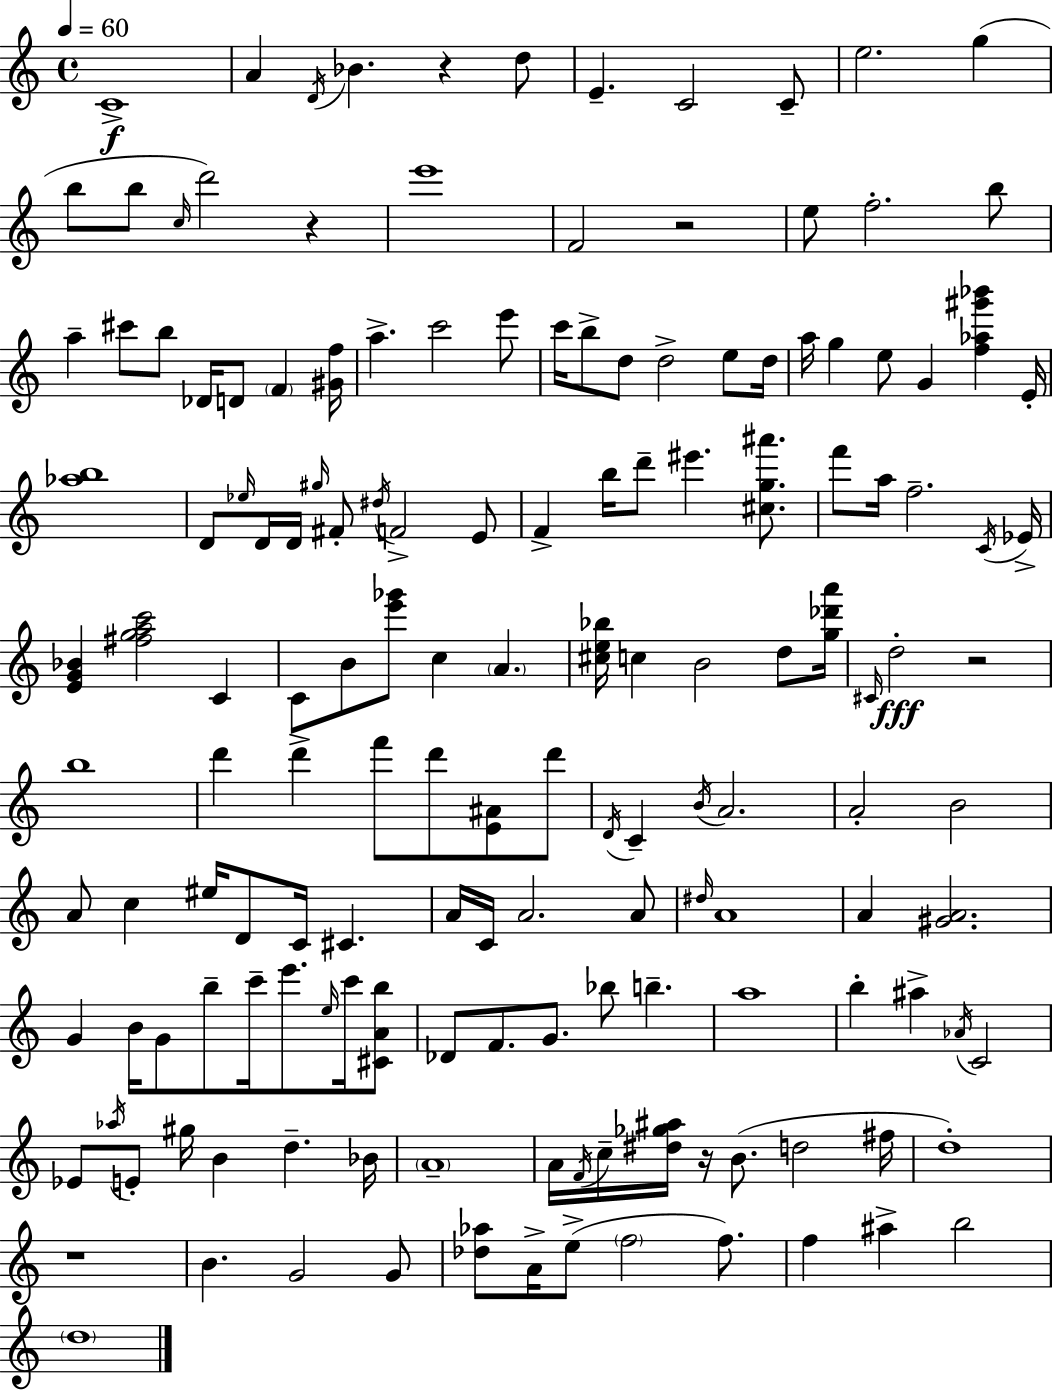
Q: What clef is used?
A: treble